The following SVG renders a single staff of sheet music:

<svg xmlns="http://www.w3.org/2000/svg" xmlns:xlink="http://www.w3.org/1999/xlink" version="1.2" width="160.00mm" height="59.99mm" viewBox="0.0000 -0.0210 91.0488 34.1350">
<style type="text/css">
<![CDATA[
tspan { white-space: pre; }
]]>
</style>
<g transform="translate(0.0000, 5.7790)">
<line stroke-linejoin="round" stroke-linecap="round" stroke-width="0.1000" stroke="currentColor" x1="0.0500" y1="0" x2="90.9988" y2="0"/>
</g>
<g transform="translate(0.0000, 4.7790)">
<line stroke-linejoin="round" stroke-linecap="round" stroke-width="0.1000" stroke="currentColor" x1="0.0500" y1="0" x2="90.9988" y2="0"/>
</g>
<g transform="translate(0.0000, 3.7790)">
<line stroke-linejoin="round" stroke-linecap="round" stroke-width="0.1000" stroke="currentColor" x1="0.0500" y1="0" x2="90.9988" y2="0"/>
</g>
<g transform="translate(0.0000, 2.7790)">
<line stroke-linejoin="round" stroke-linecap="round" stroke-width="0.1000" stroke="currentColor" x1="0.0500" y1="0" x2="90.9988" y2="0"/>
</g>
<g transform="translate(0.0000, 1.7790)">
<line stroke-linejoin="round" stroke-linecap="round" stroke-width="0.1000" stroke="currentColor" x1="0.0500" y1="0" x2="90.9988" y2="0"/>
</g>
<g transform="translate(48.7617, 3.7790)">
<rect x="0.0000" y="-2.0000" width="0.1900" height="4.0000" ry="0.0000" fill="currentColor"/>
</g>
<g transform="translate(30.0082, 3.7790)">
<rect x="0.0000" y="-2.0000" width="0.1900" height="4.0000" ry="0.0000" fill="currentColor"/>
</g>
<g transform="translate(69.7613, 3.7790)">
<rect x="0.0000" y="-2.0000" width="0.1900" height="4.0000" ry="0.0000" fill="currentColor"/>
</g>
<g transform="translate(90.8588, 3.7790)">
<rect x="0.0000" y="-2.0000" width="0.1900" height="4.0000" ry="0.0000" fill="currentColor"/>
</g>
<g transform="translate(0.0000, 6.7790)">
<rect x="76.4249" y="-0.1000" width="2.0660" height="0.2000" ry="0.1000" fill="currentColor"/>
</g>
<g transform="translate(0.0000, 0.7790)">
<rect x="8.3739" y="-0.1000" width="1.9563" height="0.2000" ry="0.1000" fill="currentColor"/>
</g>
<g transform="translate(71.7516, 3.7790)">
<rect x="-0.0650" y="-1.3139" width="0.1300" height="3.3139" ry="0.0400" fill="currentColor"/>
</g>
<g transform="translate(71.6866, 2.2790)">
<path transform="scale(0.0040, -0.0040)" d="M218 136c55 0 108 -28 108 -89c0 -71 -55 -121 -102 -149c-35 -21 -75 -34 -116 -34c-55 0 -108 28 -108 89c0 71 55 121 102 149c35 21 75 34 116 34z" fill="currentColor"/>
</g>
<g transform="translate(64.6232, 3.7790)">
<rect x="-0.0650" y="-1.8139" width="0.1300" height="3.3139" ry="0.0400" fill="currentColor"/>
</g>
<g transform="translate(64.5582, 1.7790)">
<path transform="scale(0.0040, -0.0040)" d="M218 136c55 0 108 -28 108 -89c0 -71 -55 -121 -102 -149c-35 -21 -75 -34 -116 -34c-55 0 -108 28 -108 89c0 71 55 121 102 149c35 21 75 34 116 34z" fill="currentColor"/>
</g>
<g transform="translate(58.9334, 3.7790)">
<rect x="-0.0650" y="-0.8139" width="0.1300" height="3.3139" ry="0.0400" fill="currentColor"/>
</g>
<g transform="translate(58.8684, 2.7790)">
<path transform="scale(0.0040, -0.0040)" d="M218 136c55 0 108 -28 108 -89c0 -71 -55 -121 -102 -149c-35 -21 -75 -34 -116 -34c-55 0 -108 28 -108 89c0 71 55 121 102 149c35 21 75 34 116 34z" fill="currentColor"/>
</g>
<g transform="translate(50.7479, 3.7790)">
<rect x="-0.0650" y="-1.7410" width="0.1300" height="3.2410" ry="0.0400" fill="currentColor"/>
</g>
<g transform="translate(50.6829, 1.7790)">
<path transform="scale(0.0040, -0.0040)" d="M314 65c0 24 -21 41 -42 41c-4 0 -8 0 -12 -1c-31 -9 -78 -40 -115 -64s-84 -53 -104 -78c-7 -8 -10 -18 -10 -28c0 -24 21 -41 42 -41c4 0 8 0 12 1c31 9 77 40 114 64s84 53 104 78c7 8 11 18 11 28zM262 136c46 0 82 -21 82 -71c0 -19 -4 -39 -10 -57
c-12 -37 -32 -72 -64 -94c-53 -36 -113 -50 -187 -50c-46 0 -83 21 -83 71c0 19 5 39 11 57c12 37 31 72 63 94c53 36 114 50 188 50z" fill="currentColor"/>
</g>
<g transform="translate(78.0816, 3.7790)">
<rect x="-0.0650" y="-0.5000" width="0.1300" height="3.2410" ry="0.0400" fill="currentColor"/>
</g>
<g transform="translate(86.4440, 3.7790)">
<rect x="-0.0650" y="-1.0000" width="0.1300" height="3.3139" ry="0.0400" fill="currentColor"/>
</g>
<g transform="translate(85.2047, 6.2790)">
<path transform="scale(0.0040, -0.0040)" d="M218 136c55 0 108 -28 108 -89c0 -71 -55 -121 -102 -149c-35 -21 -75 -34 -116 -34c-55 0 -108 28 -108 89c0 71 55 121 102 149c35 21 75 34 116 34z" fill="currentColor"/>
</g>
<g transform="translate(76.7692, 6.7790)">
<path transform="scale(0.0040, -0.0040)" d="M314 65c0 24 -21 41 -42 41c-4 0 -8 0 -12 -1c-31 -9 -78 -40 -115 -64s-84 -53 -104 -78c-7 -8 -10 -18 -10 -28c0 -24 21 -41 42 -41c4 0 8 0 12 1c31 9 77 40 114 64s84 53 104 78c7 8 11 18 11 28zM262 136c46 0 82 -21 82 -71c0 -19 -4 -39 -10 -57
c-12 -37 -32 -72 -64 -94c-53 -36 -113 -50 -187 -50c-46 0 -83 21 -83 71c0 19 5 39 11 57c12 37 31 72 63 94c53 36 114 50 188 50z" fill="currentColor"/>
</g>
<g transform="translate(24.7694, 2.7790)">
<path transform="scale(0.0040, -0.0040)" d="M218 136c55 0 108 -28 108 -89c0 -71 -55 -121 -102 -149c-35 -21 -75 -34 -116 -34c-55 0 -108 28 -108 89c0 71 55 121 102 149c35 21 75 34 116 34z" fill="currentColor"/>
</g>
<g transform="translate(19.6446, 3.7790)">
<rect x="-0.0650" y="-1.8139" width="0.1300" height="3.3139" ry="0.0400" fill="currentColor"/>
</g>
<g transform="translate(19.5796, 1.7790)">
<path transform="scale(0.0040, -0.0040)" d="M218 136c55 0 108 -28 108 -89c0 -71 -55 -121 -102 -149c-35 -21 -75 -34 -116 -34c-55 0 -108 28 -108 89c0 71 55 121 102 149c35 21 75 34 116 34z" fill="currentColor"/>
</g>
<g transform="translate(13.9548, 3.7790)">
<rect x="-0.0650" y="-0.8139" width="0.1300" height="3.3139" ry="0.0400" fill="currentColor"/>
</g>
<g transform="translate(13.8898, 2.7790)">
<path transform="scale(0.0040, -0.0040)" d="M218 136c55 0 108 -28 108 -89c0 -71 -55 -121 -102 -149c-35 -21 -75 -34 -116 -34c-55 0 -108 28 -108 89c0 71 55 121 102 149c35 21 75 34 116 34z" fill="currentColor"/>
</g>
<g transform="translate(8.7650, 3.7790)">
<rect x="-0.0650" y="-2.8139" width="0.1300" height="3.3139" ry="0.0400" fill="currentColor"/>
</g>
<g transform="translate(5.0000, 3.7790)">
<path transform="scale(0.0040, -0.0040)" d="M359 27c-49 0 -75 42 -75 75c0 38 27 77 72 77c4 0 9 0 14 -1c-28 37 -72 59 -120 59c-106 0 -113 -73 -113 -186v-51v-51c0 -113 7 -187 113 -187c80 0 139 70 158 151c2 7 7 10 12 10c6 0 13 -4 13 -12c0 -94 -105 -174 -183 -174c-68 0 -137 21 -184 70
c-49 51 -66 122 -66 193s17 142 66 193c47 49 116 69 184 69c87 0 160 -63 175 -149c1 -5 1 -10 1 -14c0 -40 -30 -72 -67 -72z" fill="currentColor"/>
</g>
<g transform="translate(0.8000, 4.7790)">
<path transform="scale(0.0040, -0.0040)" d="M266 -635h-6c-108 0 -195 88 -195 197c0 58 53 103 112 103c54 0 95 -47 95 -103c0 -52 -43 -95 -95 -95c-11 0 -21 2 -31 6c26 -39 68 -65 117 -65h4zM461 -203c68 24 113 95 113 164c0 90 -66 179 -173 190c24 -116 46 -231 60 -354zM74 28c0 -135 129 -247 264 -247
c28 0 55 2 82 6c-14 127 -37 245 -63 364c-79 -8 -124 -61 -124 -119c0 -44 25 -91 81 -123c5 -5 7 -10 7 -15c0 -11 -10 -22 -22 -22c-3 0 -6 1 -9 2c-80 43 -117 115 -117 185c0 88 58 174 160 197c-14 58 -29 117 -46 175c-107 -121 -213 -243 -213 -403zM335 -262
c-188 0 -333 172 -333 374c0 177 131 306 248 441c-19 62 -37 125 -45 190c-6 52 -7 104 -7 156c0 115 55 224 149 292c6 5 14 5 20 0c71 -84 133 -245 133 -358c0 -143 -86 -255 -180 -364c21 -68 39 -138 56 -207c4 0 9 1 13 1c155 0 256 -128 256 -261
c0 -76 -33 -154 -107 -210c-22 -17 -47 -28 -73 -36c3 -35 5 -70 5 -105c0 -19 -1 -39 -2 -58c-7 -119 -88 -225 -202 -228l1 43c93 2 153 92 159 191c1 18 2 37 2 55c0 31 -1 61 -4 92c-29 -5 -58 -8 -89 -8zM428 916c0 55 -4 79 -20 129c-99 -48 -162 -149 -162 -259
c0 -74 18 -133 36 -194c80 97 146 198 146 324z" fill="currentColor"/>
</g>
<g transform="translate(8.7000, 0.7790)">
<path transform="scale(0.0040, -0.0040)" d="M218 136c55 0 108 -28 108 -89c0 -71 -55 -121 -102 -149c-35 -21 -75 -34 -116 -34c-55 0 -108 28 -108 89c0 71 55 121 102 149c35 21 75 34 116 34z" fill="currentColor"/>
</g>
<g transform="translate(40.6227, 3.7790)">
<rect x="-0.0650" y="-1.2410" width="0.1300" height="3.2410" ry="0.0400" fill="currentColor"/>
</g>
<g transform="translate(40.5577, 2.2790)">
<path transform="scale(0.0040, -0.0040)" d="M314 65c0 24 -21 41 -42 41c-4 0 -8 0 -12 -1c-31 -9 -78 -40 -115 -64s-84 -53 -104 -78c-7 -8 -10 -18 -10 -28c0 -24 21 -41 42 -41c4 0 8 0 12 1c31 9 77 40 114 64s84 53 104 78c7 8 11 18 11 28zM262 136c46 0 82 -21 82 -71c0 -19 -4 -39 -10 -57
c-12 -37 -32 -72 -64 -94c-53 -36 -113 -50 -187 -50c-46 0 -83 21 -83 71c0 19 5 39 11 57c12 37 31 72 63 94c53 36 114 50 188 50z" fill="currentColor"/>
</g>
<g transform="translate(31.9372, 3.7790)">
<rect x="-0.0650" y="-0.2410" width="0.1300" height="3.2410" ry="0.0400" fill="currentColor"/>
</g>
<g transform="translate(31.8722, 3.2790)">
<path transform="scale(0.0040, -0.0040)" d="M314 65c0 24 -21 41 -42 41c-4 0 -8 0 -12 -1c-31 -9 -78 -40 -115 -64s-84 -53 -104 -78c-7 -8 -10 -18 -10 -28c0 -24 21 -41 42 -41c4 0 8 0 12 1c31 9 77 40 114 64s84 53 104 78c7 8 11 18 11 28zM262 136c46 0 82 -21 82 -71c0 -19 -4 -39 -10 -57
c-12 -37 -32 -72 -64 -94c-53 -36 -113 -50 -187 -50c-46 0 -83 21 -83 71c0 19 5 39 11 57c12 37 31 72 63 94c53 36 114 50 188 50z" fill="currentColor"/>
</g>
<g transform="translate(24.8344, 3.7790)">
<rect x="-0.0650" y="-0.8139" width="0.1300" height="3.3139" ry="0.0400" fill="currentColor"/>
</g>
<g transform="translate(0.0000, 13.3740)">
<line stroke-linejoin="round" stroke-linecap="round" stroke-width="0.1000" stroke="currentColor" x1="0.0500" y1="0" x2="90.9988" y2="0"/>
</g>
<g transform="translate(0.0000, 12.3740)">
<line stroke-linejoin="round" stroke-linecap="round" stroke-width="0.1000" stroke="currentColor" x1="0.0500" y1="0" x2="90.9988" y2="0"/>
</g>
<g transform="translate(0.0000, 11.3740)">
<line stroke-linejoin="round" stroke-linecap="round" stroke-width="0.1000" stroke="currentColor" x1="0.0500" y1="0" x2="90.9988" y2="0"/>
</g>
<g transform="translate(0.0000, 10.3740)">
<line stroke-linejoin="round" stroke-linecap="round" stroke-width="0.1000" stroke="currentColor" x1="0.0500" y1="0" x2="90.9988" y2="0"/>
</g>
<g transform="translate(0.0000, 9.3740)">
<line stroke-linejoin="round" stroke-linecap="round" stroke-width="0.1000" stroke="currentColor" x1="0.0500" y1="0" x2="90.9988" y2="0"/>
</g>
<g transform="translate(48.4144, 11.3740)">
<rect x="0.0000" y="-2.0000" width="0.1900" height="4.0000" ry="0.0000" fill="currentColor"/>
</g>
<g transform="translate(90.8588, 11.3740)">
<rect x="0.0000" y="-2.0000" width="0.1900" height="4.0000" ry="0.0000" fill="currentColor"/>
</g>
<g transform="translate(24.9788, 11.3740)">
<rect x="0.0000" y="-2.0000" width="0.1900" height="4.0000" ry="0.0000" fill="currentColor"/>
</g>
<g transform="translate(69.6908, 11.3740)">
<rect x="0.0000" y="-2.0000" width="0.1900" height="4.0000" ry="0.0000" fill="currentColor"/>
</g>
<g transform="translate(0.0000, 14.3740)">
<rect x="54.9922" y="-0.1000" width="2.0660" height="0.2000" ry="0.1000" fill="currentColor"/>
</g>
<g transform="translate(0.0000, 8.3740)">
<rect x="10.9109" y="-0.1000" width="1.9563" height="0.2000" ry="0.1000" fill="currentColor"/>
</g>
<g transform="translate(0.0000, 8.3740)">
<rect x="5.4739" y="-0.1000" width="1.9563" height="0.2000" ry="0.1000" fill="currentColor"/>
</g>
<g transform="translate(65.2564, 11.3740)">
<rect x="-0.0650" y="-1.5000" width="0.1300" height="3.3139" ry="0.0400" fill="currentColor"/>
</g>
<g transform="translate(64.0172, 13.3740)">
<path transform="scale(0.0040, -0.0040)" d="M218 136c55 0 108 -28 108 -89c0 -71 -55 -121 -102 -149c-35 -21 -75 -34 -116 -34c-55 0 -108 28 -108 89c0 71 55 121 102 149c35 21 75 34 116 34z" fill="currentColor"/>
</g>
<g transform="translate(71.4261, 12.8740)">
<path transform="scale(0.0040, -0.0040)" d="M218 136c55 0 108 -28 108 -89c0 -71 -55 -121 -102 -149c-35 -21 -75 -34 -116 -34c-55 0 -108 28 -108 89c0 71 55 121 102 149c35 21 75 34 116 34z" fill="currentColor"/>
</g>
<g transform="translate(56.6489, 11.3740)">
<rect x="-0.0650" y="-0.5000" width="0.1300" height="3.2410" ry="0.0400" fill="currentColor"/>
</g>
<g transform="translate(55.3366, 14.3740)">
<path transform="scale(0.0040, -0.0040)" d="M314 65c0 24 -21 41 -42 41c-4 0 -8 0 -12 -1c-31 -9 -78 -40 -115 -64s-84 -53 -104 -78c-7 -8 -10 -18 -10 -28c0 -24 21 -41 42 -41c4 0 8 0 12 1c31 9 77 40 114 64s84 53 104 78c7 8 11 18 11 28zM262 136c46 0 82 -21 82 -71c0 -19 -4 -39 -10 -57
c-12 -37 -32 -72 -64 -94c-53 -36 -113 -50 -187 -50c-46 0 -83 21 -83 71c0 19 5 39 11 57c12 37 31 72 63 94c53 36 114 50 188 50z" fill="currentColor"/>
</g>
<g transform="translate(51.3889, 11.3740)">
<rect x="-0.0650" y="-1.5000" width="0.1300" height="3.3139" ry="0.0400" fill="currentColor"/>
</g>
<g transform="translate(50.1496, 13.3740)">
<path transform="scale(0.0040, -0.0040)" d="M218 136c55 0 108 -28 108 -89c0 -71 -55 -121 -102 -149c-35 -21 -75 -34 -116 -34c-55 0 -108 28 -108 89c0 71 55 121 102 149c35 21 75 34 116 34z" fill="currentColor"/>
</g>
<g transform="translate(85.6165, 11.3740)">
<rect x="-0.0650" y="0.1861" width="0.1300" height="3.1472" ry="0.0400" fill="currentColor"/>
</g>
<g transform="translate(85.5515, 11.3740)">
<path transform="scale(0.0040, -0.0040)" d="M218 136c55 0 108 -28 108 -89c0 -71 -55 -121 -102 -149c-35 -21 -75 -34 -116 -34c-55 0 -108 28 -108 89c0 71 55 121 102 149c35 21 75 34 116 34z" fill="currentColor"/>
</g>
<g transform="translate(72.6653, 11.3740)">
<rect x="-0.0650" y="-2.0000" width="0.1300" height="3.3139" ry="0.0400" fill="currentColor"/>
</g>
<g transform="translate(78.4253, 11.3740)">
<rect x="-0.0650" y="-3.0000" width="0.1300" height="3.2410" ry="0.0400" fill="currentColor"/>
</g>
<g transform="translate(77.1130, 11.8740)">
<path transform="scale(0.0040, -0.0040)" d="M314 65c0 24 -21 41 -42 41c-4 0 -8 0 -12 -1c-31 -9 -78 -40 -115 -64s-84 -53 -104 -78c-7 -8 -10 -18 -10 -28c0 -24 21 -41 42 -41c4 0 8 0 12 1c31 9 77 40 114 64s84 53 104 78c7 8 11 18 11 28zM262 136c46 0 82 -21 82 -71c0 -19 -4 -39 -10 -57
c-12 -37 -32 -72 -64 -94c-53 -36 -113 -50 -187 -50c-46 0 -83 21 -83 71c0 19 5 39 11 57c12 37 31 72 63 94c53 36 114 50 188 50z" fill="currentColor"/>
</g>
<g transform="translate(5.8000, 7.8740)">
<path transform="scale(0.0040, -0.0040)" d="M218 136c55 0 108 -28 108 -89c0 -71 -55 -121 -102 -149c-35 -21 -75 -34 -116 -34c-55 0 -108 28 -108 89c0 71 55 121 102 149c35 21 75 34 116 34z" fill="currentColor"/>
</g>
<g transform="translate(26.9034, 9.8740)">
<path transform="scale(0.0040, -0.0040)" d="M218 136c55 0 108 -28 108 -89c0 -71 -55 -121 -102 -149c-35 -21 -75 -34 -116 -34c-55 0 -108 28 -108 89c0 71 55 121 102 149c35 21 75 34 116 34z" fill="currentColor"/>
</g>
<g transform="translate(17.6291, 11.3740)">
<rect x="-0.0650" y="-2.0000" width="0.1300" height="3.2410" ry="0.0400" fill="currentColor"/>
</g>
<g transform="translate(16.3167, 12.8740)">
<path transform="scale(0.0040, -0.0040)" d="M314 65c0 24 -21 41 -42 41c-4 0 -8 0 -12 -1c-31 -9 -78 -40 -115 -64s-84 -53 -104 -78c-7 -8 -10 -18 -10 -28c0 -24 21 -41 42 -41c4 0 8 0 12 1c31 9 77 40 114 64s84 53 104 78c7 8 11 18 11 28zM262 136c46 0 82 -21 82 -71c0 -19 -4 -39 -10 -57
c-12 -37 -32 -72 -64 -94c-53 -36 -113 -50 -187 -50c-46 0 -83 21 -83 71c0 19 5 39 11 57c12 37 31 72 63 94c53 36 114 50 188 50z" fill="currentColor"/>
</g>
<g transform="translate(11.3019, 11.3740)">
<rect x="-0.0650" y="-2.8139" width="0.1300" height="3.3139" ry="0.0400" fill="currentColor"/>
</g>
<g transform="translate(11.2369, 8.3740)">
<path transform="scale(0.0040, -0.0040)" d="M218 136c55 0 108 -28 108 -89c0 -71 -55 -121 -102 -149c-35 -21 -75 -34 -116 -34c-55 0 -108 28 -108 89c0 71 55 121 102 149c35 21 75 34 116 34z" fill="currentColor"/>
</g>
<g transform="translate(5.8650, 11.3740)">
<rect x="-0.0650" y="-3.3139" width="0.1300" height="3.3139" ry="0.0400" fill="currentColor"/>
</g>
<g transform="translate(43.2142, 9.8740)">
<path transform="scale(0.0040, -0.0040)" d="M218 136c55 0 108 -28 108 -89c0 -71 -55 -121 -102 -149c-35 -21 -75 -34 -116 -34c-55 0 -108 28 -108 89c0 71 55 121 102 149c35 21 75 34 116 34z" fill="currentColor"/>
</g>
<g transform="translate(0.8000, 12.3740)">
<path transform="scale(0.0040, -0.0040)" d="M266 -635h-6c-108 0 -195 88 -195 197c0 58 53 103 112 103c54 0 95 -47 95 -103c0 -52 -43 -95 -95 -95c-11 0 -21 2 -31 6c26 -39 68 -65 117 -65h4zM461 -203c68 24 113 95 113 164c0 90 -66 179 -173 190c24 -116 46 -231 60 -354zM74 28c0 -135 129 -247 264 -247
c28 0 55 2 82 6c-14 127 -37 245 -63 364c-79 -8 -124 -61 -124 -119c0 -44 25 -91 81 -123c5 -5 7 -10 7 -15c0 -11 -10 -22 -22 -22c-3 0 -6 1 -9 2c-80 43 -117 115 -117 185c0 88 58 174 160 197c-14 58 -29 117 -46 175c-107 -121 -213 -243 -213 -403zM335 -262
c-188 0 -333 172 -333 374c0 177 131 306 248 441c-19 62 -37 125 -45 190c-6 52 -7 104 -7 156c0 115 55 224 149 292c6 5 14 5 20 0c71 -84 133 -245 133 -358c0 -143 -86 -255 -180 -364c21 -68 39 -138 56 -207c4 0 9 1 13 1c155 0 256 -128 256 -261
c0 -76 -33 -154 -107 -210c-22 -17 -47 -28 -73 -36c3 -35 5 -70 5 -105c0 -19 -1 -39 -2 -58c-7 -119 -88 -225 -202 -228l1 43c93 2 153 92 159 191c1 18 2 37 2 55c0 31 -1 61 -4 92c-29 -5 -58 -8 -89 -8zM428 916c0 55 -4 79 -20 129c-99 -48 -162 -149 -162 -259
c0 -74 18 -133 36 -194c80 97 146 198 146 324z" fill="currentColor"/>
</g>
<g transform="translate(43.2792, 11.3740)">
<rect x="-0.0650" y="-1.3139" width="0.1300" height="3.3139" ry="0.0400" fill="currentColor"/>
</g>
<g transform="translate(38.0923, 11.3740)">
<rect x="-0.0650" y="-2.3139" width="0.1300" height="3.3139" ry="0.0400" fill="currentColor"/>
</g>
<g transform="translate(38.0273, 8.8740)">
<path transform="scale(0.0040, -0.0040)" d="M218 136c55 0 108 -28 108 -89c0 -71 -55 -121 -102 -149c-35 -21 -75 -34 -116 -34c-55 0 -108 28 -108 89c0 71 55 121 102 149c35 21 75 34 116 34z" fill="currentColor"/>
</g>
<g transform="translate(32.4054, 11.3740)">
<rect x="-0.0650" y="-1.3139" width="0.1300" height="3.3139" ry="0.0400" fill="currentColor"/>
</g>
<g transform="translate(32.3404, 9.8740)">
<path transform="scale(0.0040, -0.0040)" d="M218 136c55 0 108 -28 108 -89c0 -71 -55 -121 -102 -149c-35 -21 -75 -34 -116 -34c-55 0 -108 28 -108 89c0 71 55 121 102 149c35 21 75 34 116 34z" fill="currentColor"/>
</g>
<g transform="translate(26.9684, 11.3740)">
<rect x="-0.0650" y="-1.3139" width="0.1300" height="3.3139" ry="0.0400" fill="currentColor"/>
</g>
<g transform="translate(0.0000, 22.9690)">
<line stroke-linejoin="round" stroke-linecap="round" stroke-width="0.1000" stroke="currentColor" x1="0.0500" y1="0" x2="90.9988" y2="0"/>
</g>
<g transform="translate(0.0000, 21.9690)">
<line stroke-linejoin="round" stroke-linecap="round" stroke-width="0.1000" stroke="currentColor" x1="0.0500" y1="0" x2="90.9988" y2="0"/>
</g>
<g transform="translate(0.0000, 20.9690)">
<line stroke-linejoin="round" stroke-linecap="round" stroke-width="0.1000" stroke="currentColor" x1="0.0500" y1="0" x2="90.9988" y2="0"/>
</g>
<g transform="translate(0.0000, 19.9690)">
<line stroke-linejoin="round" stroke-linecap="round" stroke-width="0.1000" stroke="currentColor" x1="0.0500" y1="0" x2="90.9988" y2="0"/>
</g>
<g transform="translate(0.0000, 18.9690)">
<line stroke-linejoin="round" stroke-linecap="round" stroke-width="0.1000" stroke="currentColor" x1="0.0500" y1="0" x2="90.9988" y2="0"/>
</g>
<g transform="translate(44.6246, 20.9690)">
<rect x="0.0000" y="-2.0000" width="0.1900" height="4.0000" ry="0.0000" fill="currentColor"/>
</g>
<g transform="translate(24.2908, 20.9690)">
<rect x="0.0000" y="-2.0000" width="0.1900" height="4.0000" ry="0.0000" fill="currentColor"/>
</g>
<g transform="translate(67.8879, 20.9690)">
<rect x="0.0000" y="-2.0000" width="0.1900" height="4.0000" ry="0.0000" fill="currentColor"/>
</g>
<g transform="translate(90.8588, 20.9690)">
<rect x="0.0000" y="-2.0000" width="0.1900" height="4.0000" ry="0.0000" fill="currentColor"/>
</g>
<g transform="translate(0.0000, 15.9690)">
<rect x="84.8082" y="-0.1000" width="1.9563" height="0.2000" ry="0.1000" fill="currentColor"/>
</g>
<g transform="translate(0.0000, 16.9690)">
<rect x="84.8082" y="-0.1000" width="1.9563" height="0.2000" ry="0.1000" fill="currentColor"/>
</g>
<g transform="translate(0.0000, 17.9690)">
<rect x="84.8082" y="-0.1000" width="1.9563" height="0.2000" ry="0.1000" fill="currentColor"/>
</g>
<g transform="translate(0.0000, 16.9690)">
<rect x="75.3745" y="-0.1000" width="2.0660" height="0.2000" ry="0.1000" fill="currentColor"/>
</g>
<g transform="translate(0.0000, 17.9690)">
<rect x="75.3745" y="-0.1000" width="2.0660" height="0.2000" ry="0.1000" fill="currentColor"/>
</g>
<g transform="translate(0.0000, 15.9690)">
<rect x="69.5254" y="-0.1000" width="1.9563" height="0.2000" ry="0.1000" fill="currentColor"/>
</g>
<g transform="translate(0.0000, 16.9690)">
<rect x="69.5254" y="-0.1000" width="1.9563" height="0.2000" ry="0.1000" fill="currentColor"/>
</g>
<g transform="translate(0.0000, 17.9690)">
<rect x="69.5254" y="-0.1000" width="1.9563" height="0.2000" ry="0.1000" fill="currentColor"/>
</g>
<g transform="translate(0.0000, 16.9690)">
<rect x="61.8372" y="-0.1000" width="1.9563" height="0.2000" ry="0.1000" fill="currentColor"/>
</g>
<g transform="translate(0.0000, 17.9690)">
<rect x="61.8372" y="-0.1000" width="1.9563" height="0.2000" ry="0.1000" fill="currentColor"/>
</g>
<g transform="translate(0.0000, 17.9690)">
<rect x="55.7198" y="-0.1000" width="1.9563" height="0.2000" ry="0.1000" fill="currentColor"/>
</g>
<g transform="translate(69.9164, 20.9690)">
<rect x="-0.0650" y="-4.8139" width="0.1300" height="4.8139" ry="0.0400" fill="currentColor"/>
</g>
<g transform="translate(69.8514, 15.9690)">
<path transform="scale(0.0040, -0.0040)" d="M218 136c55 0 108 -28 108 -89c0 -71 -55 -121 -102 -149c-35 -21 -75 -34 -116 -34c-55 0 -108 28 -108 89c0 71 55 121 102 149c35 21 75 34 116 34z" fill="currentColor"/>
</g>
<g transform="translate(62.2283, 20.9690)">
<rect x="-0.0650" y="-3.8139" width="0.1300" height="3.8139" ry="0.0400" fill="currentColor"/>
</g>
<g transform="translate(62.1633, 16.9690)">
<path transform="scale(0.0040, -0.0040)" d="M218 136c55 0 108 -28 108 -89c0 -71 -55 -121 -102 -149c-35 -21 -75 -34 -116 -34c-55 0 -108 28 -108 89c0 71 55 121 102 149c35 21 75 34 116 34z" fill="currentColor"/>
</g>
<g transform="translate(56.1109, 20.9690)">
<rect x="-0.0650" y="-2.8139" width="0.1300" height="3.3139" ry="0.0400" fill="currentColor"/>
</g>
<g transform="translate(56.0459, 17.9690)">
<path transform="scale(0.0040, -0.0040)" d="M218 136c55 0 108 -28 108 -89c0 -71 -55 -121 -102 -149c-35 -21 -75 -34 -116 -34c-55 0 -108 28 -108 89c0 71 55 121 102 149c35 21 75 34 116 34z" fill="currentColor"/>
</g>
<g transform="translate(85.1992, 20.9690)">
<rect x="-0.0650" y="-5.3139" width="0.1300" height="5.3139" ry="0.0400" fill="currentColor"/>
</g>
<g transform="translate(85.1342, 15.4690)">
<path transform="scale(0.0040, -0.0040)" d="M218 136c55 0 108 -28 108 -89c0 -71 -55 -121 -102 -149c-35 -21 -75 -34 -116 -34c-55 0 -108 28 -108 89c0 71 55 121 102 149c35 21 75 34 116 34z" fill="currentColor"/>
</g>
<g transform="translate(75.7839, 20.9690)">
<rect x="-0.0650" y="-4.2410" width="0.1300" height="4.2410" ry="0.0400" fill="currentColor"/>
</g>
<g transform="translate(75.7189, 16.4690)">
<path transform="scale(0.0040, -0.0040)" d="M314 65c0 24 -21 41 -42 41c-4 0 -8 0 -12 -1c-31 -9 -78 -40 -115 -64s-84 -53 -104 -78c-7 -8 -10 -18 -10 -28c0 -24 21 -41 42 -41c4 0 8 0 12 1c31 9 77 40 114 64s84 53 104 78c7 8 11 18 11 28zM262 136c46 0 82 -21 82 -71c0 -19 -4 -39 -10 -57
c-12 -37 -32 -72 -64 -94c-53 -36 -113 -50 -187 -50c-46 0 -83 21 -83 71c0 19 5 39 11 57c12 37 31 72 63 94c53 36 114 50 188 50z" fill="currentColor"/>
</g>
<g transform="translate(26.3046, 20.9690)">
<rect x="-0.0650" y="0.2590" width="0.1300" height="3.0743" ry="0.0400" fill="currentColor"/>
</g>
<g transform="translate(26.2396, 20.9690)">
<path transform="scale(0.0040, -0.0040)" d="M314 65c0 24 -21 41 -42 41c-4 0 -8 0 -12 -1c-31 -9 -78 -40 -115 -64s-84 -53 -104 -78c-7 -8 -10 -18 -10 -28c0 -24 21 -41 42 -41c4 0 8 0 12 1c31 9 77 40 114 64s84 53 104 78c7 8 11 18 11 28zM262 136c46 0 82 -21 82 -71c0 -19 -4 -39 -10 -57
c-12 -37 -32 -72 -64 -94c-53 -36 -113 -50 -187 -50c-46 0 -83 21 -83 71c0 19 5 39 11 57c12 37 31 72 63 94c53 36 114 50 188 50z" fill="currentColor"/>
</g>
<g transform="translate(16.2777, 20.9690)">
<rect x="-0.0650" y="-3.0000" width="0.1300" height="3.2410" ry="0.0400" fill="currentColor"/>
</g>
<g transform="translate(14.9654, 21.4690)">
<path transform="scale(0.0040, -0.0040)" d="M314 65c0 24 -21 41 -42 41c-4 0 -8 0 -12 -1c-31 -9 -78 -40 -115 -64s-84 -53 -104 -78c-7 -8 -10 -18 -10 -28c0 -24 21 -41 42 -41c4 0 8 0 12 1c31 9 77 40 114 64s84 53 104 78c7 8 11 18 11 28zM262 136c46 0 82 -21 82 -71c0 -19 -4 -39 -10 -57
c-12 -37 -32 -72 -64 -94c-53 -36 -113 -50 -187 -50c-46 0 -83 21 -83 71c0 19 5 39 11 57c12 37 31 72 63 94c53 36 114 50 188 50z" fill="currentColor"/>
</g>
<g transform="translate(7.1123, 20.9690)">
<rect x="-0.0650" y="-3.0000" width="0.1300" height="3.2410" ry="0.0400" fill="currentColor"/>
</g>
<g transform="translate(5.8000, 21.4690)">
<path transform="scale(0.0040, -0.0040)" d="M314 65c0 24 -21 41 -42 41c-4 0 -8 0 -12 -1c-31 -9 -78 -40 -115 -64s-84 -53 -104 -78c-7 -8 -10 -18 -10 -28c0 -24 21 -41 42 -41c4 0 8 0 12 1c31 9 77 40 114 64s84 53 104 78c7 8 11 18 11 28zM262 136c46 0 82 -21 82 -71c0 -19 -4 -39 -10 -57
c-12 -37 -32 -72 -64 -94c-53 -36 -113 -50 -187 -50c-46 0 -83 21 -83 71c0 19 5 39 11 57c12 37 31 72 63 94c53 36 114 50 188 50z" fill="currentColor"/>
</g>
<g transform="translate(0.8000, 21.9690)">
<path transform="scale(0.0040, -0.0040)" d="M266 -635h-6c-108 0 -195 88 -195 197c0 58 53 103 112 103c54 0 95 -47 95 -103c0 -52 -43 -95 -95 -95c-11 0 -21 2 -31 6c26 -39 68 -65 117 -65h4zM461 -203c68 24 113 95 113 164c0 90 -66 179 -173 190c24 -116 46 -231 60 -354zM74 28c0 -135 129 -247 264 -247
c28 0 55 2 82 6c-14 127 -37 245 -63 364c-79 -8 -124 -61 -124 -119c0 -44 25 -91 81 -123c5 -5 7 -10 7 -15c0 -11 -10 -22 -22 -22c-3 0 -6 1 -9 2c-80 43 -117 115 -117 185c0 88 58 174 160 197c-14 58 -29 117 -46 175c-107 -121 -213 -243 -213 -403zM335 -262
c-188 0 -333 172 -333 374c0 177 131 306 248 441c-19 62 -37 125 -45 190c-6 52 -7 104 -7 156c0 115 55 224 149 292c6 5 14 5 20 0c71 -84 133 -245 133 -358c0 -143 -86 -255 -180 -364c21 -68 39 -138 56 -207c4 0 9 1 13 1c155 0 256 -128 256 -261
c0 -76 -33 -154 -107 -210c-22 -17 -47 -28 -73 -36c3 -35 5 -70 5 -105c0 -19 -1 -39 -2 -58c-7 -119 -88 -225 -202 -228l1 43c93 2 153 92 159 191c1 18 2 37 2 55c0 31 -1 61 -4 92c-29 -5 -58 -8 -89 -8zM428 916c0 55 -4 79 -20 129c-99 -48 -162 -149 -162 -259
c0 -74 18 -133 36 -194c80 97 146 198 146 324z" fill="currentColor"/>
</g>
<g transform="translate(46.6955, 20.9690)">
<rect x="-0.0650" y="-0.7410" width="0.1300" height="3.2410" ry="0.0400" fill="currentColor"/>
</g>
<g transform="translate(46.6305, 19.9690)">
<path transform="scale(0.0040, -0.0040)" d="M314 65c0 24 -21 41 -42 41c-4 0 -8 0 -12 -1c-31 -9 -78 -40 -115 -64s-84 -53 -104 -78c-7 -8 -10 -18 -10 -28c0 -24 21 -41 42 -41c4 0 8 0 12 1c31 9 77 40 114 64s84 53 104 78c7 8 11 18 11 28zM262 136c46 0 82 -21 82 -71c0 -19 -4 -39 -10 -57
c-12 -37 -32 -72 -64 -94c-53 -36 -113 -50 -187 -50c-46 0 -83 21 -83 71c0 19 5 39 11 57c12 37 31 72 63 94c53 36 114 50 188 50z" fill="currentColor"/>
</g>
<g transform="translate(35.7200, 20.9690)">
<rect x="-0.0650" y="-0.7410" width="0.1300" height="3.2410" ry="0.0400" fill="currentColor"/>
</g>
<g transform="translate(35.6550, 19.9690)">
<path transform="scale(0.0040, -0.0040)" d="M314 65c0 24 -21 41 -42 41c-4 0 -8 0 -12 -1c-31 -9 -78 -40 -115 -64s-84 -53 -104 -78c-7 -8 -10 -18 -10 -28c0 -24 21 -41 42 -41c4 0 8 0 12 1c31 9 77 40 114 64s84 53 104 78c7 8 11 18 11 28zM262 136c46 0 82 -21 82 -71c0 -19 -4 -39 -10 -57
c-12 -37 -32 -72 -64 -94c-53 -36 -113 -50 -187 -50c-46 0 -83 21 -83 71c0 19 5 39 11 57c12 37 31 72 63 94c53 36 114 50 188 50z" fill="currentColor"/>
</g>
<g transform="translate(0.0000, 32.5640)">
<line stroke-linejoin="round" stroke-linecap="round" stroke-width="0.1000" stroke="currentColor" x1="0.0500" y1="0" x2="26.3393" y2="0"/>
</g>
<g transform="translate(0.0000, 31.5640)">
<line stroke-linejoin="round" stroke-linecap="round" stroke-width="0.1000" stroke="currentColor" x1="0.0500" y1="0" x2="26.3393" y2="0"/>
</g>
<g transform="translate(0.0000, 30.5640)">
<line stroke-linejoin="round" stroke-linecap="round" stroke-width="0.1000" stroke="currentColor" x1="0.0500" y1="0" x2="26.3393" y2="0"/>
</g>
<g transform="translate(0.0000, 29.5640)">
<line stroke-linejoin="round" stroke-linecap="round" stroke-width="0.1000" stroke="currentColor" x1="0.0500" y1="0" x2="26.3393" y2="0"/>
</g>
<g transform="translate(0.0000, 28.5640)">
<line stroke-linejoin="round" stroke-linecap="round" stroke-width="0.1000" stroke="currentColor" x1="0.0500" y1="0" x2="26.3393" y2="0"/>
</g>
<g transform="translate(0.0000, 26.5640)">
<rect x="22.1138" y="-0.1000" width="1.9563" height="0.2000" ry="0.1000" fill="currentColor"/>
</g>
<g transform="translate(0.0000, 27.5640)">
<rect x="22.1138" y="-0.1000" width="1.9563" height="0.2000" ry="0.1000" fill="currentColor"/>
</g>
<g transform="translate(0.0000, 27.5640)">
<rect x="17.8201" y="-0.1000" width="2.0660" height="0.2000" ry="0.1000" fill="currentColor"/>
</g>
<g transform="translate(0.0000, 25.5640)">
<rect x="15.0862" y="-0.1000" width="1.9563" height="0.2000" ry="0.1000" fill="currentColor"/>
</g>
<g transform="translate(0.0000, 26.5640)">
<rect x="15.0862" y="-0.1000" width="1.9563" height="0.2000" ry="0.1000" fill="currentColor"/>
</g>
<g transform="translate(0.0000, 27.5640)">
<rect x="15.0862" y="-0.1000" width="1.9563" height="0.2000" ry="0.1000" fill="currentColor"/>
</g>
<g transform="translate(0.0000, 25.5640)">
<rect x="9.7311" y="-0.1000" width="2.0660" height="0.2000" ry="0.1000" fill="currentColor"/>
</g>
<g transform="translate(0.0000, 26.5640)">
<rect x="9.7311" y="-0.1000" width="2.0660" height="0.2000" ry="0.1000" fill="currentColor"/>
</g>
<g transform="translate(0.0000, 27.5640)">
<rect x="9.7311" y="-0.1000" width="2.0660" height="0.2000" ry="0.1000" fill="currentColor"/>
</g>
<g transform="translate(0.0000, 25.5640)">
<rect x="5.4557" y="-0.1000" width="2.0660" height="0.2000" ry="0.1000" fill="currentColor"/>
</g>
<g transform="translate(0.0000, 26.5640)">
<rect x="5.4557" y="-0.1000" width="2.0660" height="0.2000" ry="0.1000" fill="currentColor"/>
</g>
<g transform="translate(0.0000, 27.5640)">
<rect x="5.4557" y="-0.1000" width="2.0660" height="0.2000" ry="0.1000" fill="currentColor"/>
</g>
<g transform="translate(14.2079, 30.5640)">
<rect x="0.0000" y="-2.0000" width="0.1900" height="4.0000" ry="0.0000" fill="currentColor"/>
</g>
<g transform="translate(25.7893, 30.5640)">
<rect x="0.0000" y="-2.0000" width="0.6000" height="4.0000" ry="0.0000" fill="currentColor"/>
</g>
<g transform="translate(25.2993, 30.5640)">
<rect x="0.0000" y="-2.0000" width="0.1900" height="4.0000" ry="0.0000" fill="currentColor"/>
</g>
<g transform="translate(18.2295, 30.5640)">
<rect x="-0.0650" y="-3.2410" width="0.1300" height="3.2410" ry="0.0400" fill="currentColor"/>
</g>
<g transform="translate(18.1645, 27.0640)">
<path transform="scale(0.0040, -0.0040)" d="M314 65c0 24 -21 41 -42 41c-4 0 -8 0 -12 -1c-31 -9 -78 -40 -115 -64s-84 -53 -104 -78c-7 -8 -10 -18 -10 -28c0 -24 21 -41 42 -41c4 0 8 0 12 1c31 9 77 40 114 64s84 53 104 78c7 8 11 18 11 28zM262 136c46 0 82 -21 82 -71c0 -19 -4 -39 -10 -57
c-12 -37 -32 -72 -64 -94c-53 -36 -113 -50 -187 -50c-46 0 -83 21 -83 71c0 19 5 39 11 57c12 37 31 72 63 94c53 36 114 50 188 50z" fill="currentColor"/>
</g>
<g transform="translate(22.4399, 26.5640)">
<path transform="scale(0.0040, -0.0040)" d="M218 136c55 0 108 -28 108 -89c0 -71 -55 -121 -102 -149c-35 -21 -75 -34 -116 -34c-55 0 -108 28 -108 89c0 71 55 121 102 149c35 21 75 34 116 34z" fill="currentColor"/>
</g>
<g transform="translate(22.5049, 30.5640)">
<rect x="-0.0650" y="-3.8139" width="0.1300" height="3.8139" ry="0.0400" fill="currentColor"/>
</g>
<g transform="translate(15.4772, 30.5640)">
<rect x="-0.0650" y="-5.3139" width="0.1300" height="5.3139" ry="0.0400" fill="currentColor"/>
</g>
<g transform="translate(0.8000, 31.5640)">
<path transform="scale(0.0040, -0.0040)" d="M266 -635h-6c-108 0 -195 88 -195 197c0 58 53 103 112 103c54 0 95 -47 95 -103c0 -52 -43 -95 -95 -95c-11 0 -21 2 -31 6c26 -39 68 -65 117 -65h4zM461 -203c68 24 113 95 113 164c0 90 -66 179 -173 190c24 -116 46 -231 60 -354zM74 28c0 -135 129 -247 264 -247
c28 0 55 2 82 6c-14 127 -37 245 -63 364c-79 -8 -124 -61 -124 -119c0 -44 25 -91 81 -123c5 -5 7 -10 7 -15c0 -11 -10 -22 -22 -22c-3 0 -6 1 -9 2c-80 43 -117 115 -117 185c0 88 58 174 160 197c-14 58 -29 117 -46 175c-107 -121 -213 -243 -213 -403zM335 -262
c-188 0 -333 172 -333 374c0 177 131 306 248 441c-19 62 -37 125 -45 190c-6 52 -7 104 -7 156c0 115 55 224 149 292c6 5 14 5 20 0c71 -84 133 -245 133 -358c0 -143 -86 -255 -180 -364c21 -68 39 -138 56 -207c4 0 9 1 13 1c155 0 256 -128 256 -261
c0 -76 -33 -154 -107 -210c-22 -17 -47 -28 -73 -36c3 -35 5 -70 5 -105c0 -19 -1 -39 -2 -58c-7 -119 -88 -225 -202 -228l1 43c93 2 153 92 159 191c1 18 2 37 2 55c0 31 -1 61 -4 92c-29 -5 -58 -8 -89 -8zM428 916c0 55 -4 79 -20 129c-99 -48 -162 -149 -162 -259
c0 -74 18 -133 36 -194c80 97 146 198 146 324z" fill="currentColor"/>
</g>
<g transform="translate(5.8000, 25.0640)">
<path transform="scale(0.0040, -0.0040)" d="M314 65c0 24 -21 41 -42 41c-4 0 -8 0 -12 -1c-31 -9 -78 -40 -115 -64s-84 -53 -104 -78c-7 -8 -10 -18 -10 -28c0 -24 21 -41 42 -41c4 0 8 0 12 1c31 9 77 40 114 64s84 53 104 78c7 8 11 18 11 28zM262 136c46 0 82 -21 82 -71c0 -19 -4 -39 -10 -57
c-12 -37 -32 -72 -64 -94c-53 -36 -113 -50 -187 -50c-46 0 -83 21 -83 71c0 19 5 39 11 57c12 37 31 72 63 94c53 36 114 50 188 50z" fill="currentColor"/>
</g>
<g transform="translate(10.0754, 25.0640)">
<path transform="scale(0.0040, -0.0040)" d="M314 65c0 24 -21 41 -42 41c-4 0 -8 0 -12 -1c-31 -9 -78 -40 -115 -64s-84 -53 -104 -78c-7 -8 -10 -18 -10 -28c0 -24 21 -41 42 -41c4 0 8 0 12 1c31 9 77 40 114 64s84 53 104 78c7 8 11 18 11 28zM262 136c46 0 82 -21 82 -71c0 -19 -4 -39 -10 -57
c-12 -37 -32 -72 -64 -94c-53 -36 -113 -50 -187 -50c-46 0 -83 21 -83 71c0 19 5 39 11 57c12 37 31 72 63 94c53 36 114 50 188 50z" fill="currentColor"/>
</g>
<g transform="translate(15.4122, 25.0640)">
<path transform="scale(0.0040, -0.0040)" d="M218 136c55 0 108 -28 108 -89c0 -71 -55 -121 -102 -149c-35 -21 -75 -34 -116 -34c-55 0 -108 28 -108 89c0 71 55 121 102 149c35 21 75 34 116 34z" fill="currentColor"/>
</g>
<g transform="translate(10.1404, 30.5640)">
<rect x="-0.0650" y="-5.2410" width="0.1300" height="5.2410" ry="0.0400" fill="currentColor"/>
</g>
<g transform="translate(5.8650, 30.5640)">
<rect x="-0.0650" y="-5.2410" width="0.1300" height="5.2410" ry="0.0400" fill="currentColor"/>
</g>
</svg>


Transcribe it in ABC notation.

X:1
T:
M:C
L:1/8
K:C
a2 d2 f2 d2 | c4 e4 | f4 d2 f2 | e2 C4 D2 |
b2 a2 F4 | e2 e2 g2 e2 | E2 C4 E2 | F2 A4 B2 |
A4 A4 | B4 d4 | d4 a2 c'2 | e'2 d'4 f'2 |
f'4 f'4 | f'2 b4 c'2 |]